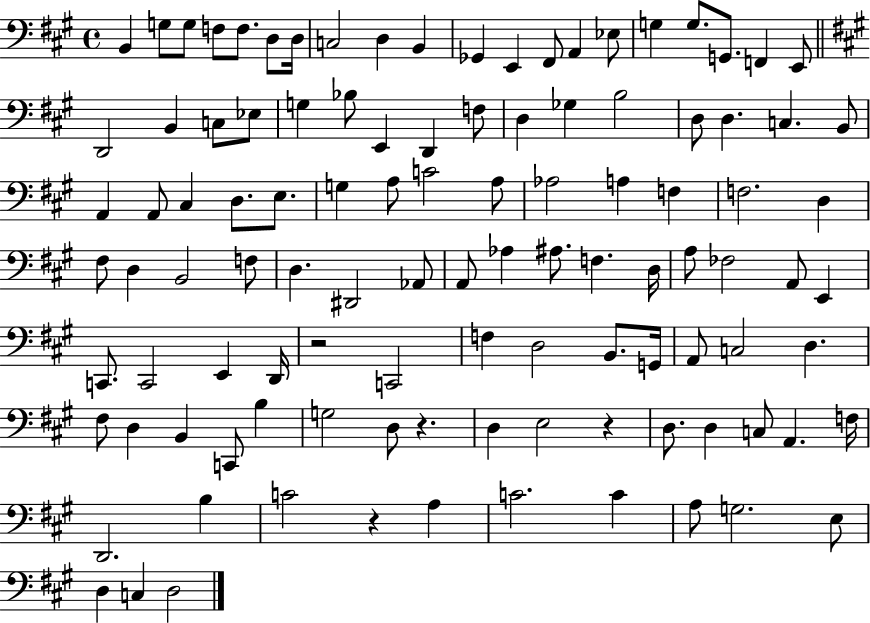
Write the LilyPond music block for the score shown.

{
  \clef bass
  \time 4/4
  \defaultTimeSignature
  \key a \major
  b,4 g8 g8 f8 f8. d8 d16 | c2 d4 b,4 | ges,4 e,4 fis,8 a,4 ees8 | g4 g8. g,8. f,4 e,8 | \break \bar "||" \break \key a \major d,2 b,4 c8 ees8 | g4 bes8 e,4 d,4 f8 | d4 ges4 b2 | d8 d4. c4. b,8 | \break a,4 a,8 cis4 d8. e8. | g4 a8 c'2 a8 | aes2 a4 f4 | f2. d4 | \break fis8 d4 b,2 f8 | d4. dis,2 aes,8 | a,8 aes4 ais8. f4. d16 | a8 fes2 a,8 e,4 | \break c,8. c,2 e,4 d,16 | r2 c,2 | f4 d2 b,8. g,16 | a,8 c2 d4. | \break fis8 d4 b,4 c,8 b4 | g2 d8 r4. | d4 e2 r4 | d8. d4 c8 a,4. f16 | \break d,2. b4 | c'2 r4 a4 | c'2. c'4 | a8 g2. e8 | \break d4 c4 d2 | \bar "|."
}